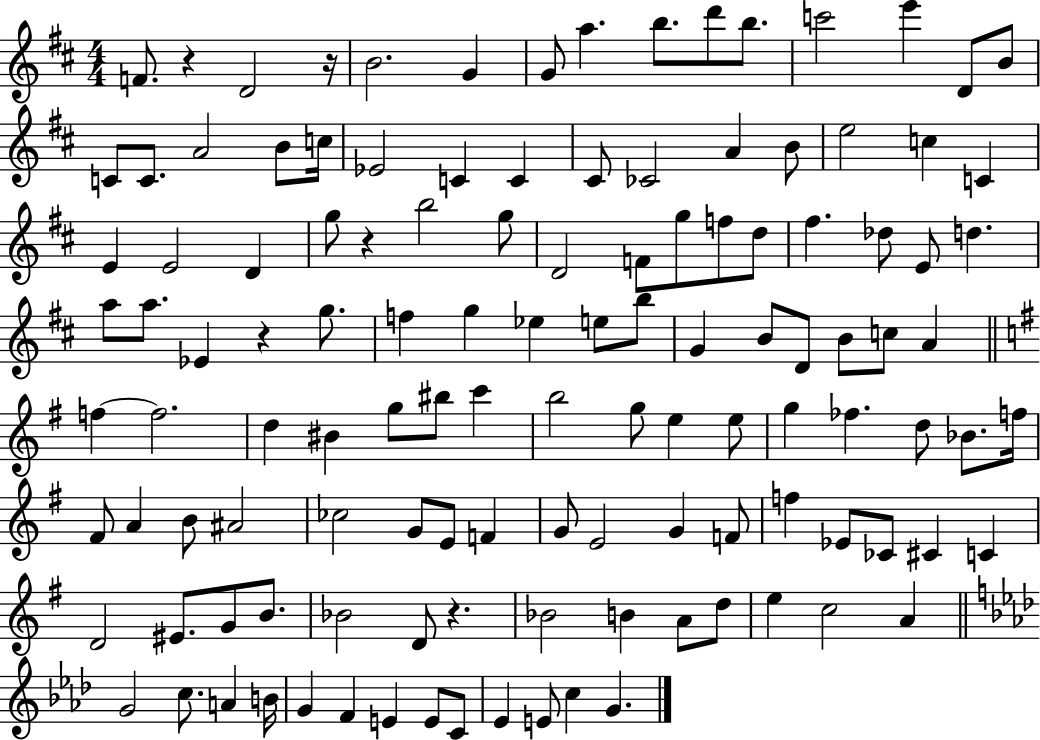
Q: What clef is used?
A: treble